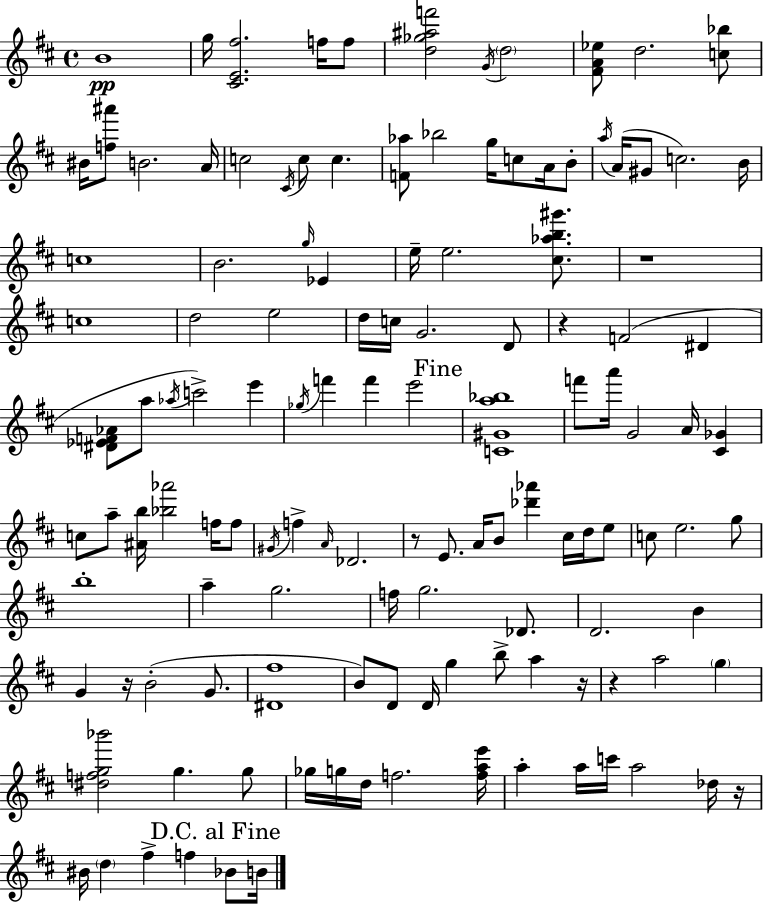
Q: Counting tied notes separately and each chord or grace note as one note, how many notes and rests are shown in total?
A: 127